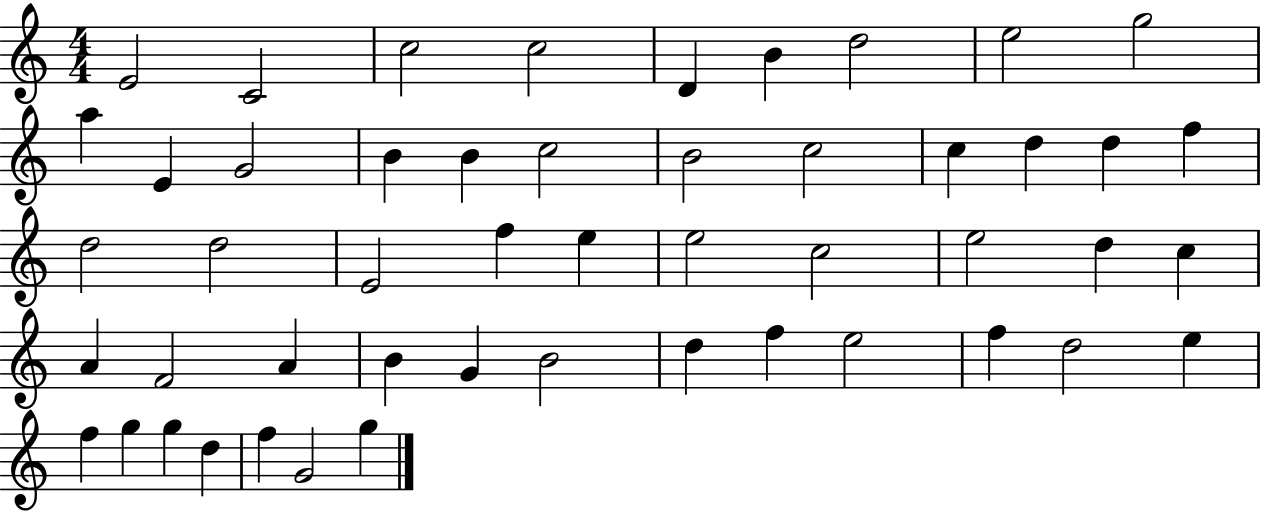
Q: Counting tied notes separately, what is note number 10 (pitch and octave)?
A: A5